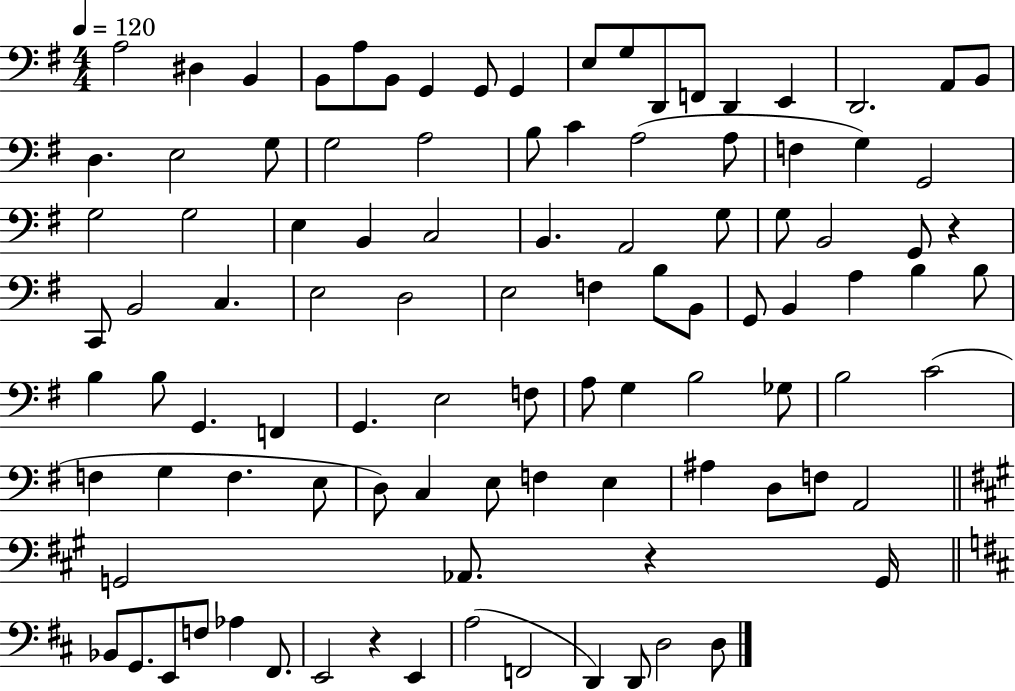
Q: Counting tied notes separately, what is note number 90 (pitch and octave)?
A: F#2